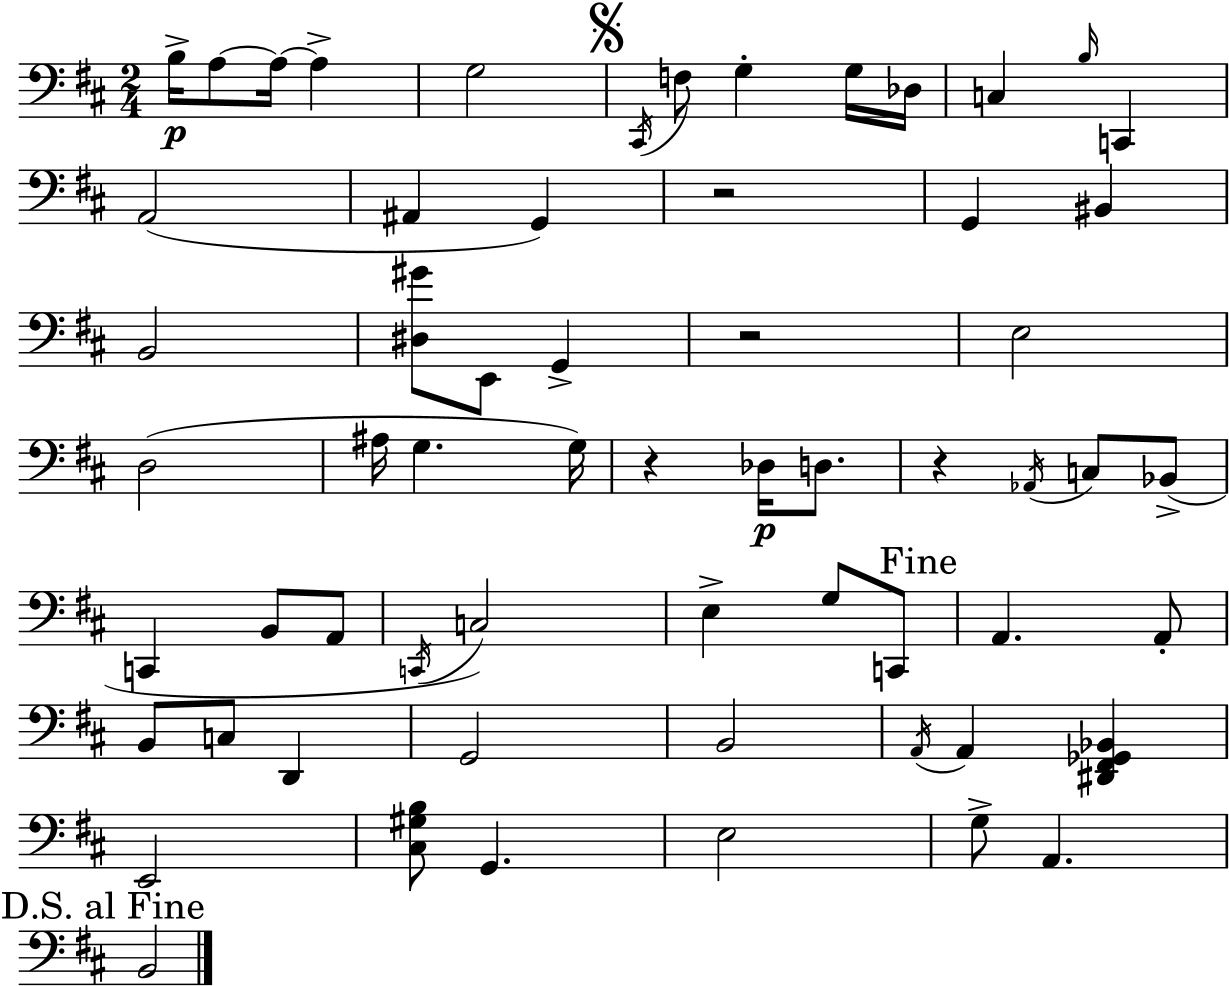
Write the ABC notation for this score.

X:1
T:
M:2/4
L:1/8
K:D clef=bass
!p!!accent!B,/2 A,- A,/2- !accent!A,2 | G,4 !segno!| {/C,,/2} =F, .G,2 G,/2 _D,/2 | =C,2 {B,/2} =C,,2 |
(A,,4 | ^A,,2 G,,2) | z4 | G,,2 ^B,,2 |
B,,4 | [^D,^G] E,, !accent!=G,,2 | z4 | E,4 |
(D,4 | ^A,/2 G,3 G,/2) | z2 !p!_D,/2 =D,3/2 | z2 {/_A,,/2} =C, (!accent!_B,, |
=C,,2 B,, A,, | {/=C,,/2} =C,4) | !accent!E,2 G, =C,, "^Fine"| A,,3 .A,, |
B,, =C, D,,2 | G,,4 | B,,4 | {/A,,/2} A,,2 [^D,,F,,_G,,_B,,]2 |
E,,4 | [C,^G,B,] =G,,3 | E,4 | !accent!G, A,,3 |
B,,4 "^D.S. al Fine"|]